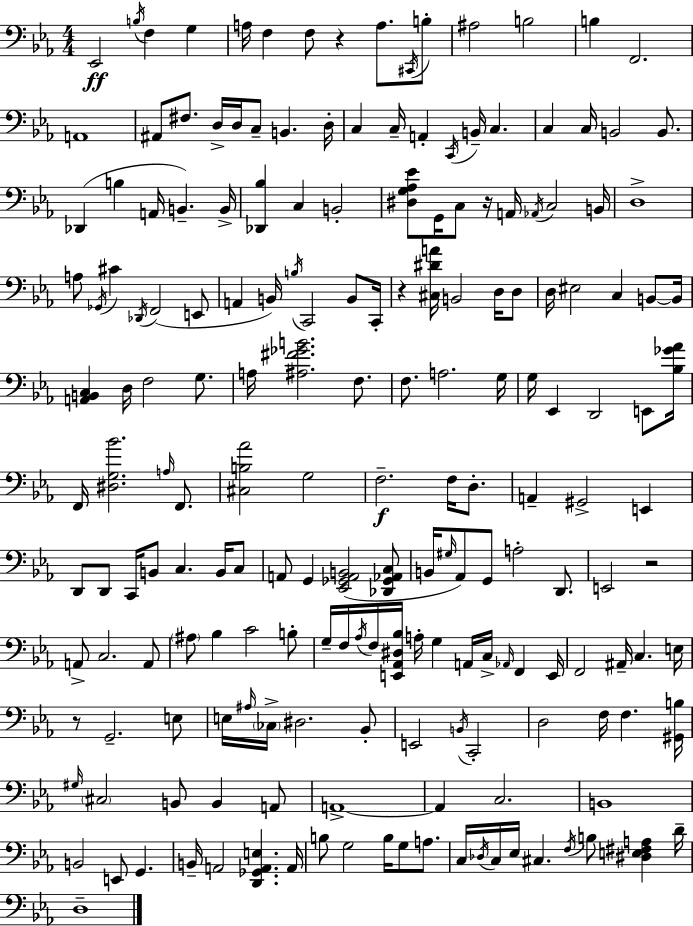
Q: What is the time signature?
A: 4/4